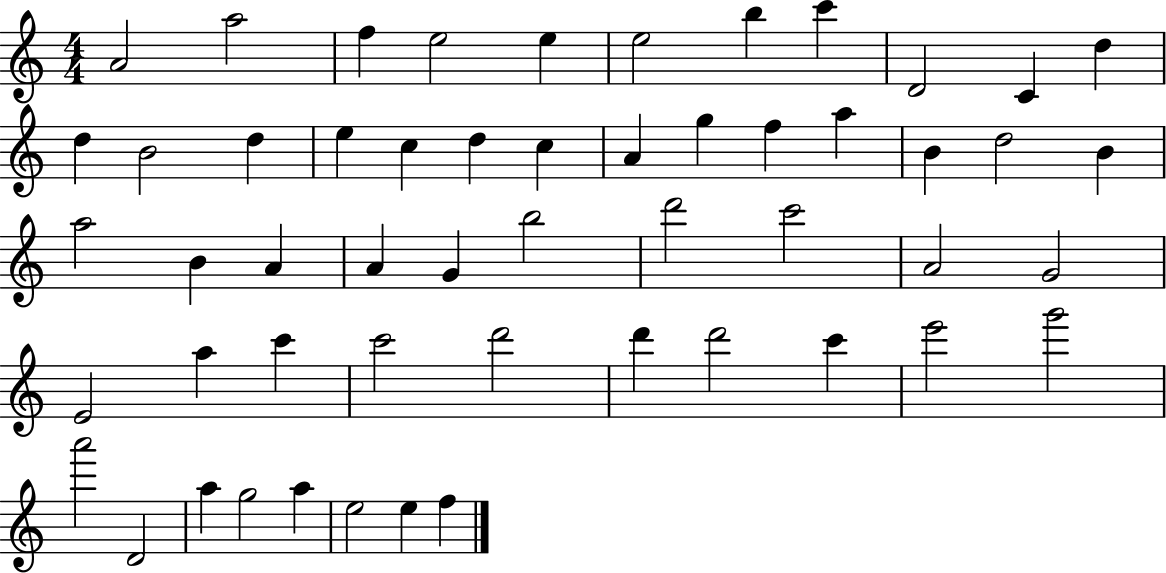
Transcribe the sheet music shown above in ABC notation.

X:1
T:
M:4/4
L:1/8
K:C
A4 a4 | f2 e4 e2 | e4 b2 c'2 | D4 C2 d2 |
d2 B4 d2 | e2 c2 d2 c2 | A2 g2 f2 a2 | B2 d4 B2 |
a4 B2 A2 | A2 G2 b4 | d'4 c'4 | A4 G4 |
E4 a2 c'2 | c'4 d'4 | d'2 d'4 c'2 | e'4 g'4 |
a'4 D4 | a2 g4 a2 | e4 e2 f2 |]